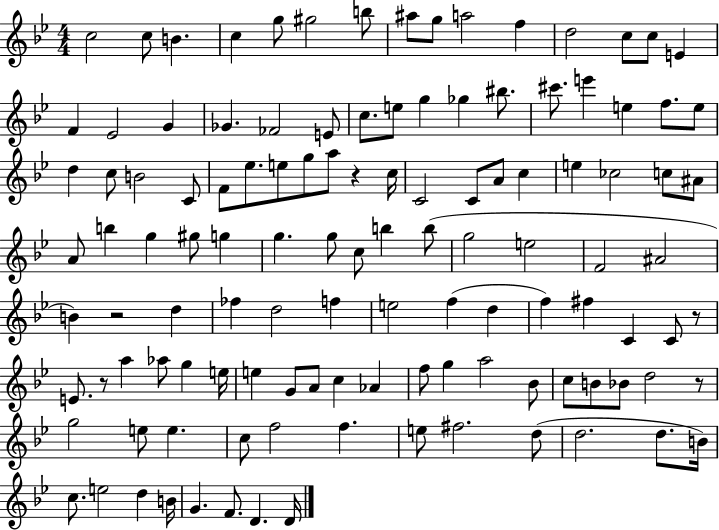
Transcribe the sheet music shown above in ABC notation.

X:1
T:
M:4/4
L:1/8
K:Bb
c4 c =B3 | c2 g ^g4 =b | ^a g =a4 f2 | d4 c c =E2 |
F2 E4 G2 | _G3 _F4 =E | c3/2 =e g2 _g2 ^b3/2 | ^c'3/2 =e'2 =e2 f3/2 =e |
d2 c =B4 C | F e3/2 =e g a z2 c/2 | C4 C A c2 | =e2 _c4 =c ^A |
A =b2 g2 ^g =g2 | g3 g c =b2 (=b | g4 =e4 | F4 ^A4 |
=B2) z4 d2 | _f2 d4 =f2 | =e4 (f2 d2 | f2) ^f2 C2 C z |
=E3/2 z a2 _a g2 =e/2 | =e2 G A c2 _A2 | f g2 a4 B | c =B _B d4 z |
g4 =e =e3 | c f4 f3 | =e ^f6 (d | d6 d3/2 =B/2) |
c3/2 =e4 d2 =B/2 | G3 F3/2 D3 D/2 |]